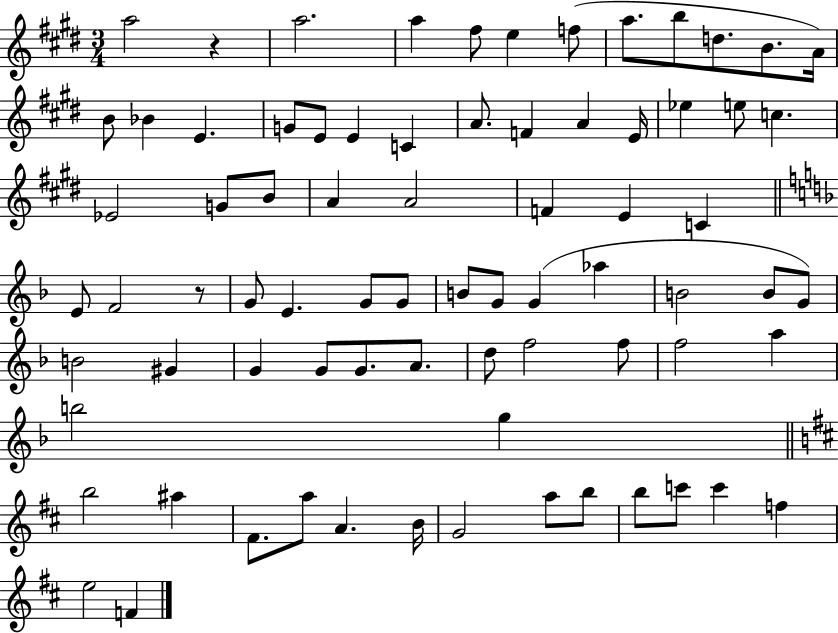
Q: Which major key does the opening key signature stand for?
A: E major